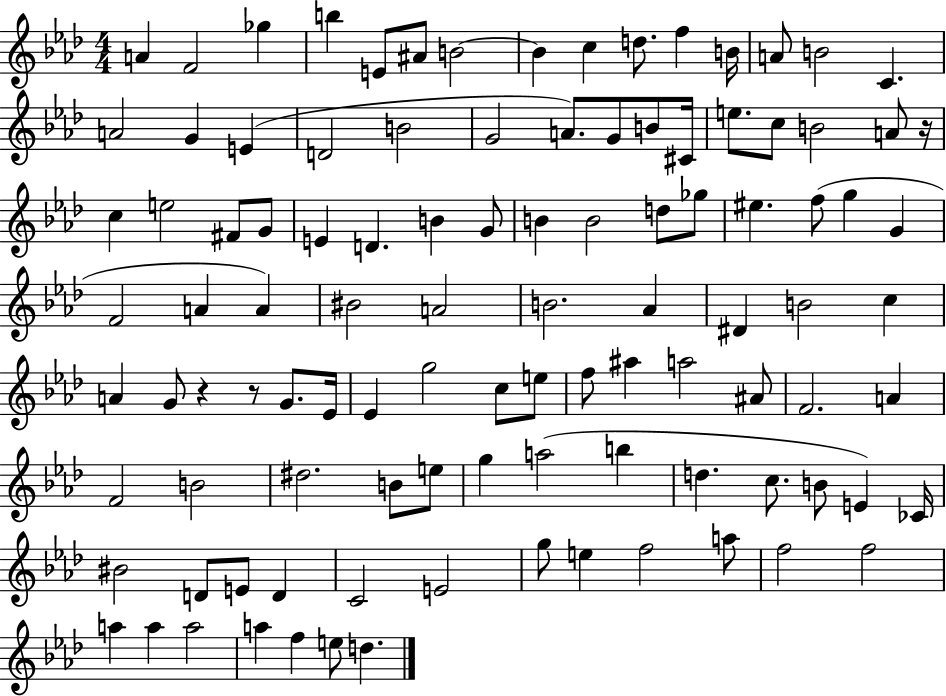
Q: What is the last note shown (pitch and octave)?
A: D5